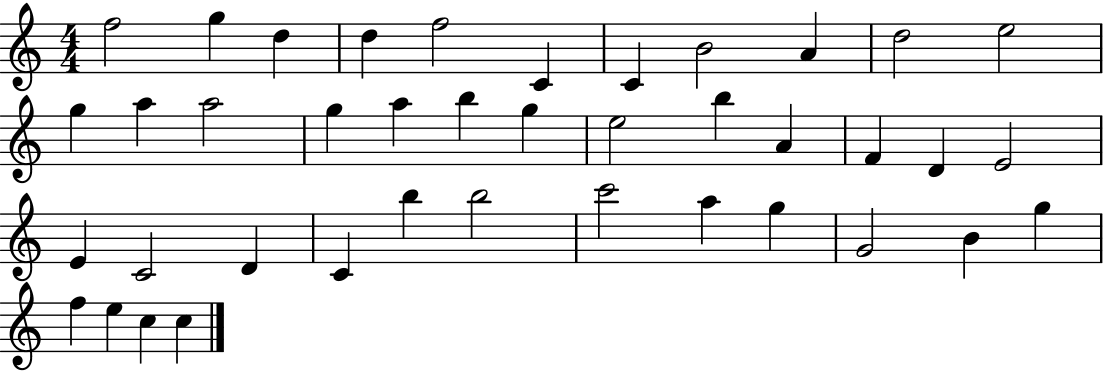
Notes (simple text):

F5/h G5/q D5/q D5/q F5/h C4/q C4/q B4/h A4/q D5/h E5/h G5/q A5/q A5/h G5/q A5/q B5/q G5/q E5/h B5/q A4/q F4/q D4/q E4/h E4/q C4/h D4/q C4/q B5/q B5/h C6/h A5/q G5/q G4/h B4/q G5/q F5/q E5/q C5/q C5/q